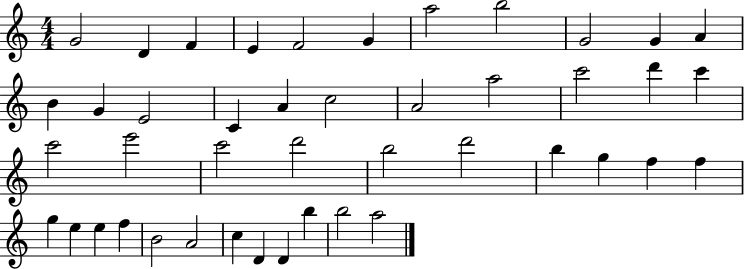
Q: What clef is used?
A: treble